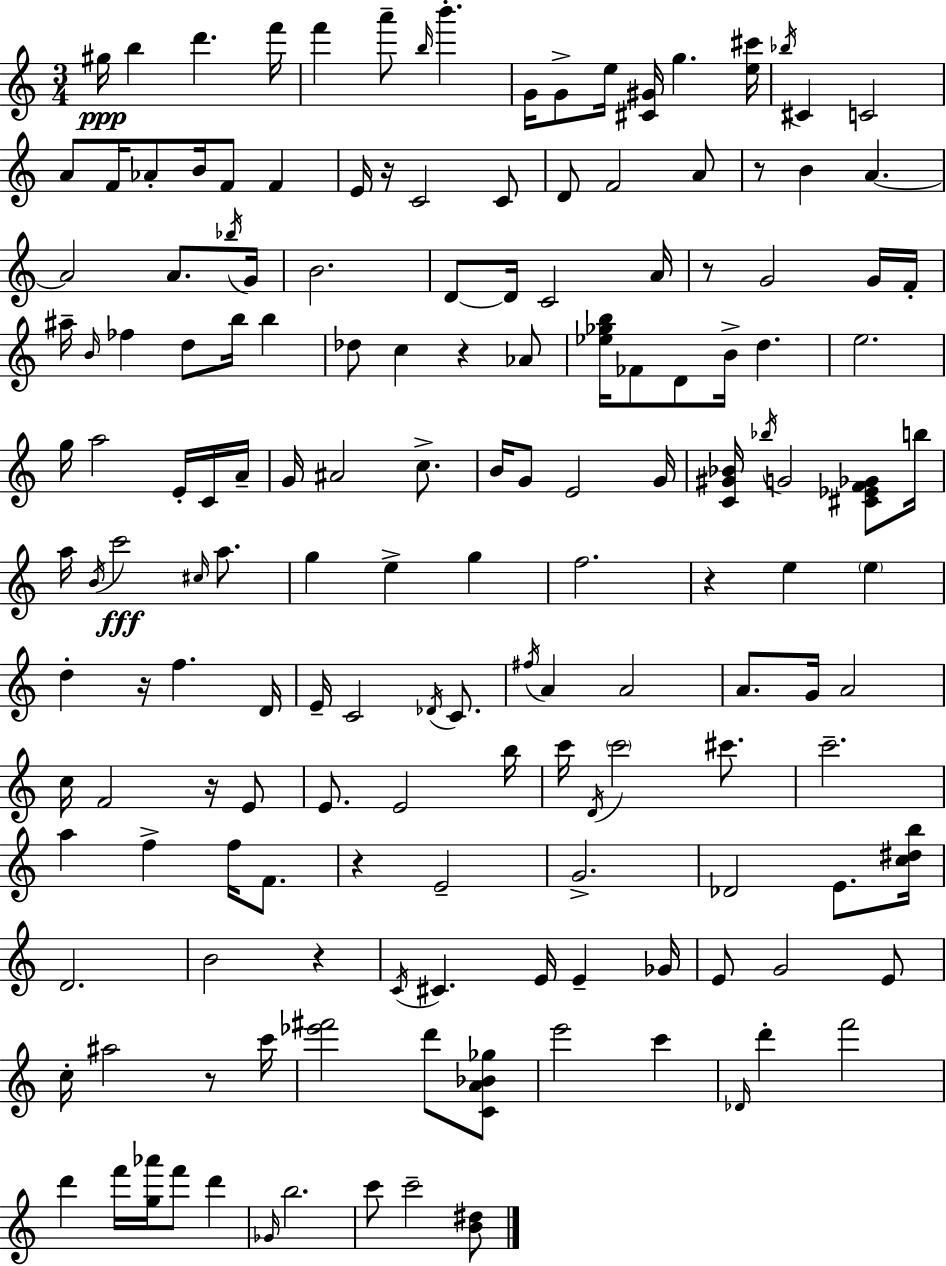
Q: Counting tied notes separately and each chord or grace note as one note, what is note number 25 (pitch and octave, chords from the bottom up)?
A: C4